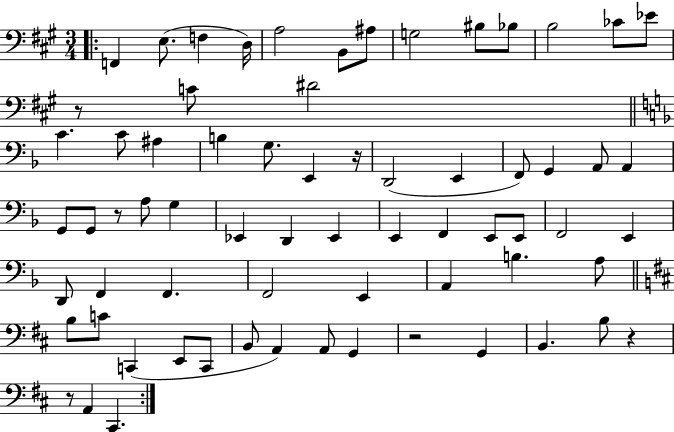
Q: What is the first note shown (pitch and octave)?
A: F2